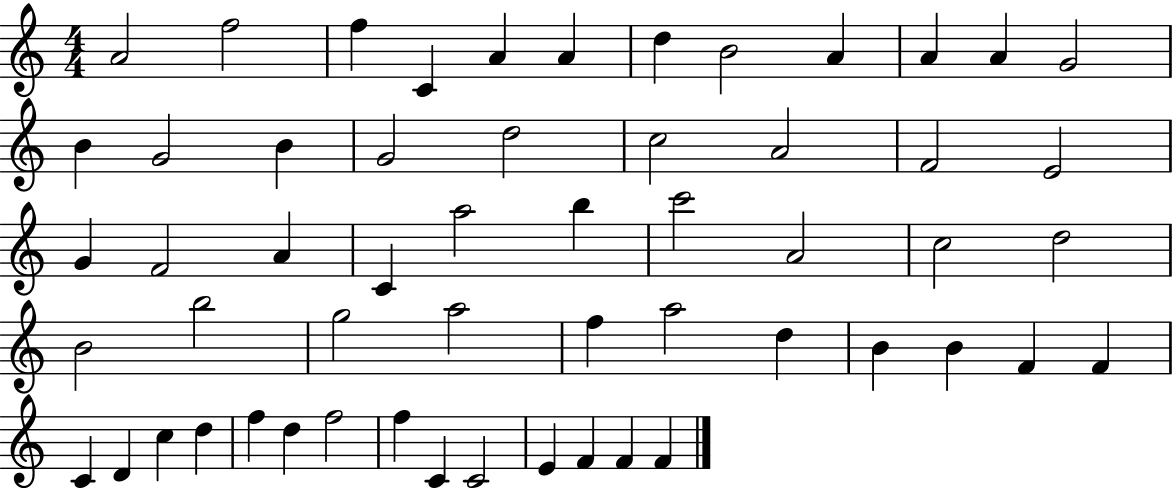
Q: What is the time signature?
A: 4/4